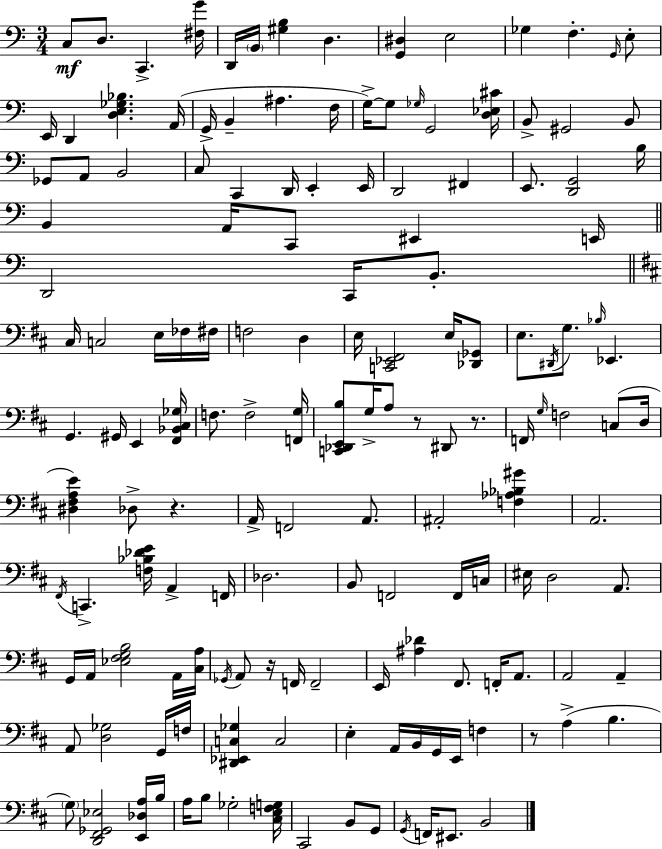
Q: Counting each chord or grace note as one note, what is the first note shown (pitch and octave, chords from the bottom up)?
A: C3